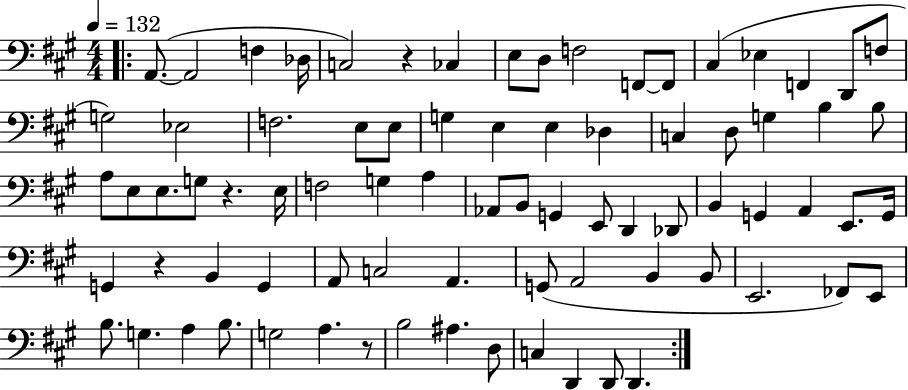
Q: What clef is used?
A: bass